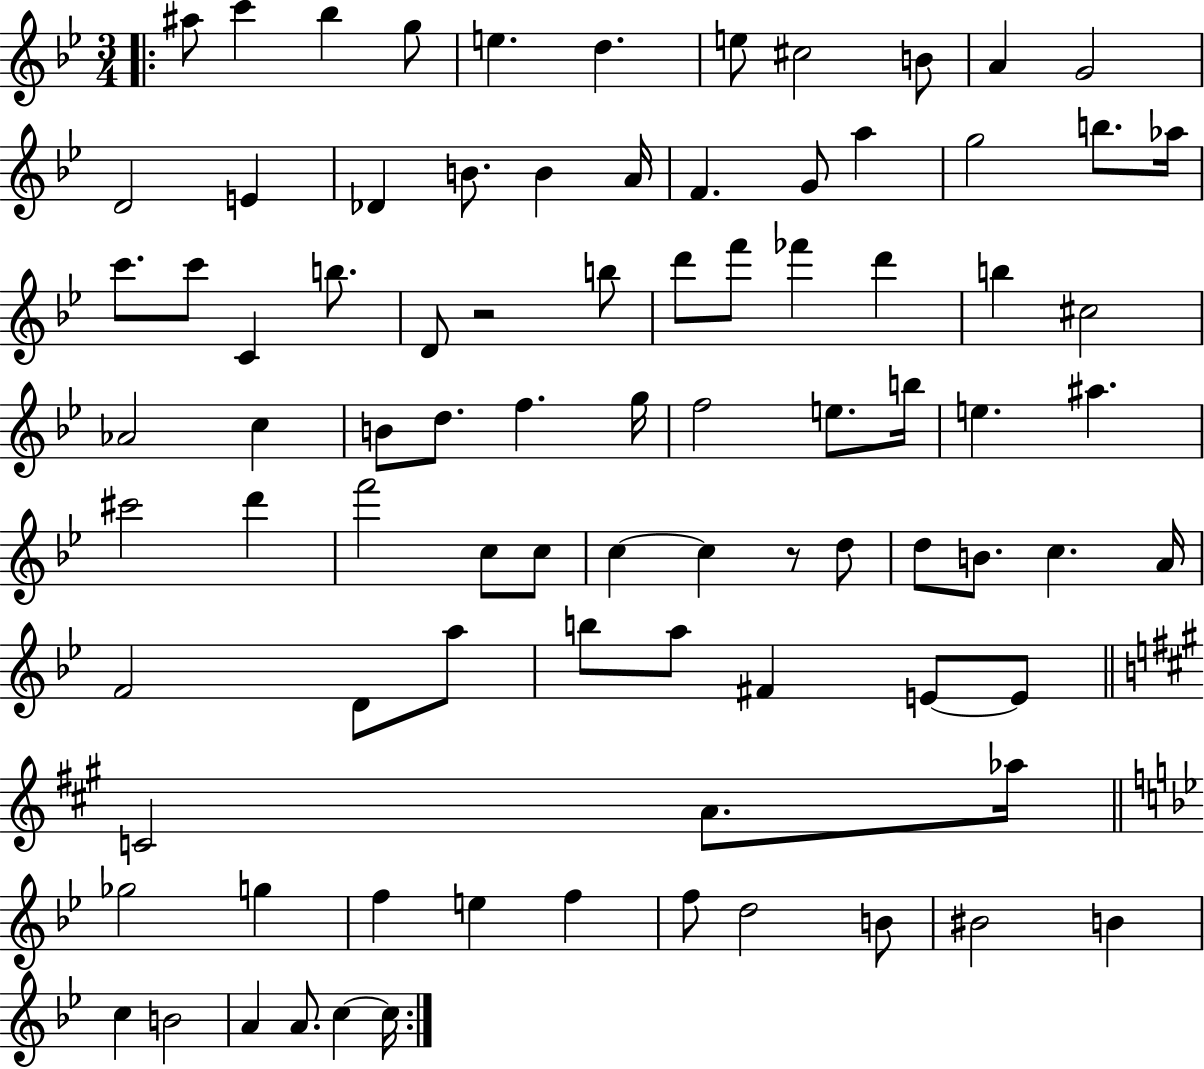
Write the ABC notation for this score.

X:1
T:
M:3/4
L:1/8
K:Bb
|: ^a c'2 b2 g | =e3 d3 | =e ^c4 =B | A2 G4 |
D4 =E2 | _D2 =B3/2 =B2 A/2 | F3 G a2 | g4 =b3/2 _a/2 |
c'3/2 c' C2 =b3/2 | D z4 =b | d' f' _f'2 d'2 | =b2 ^c4 |
_A4 c2 | =B d3/2 f3 g/2 | f4 =e3/2 =b/2 | =e3 ^a3 |
^c'4 d'2 | f'4 c c | c2- c2 z d | d =B3/2 c3 A/2 |
F4 D a | =b a ^F2 =E- =E ||
K:A
=C4 A3/2 _a/2 ||
K:Bb
_g4 =g2 | f2 =e2 f2 | f d4 =B | ^B4 =B2 |
c2 =B4 | A2 A3/2 c2- c/2 :|